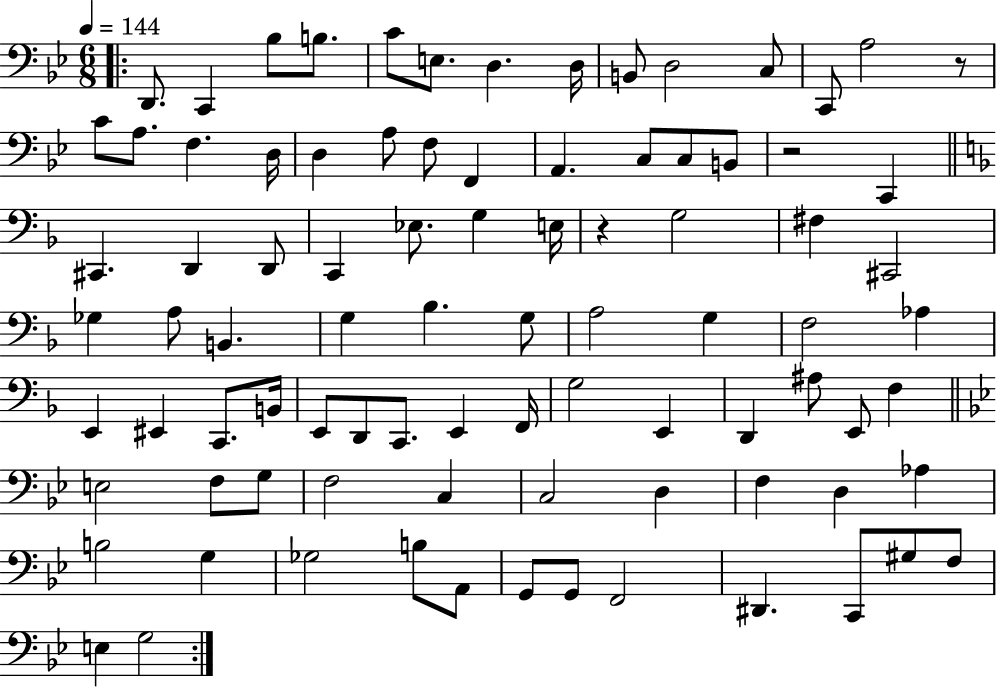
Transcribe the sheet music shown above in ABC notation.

X:1
T:
M:6/8
L:1/8
Q:1/4=144
K:Bb clef=bass
|: D,,3/2 C,,2 B, =B,3/2 | C =E,3/2 D,3 D,/2 | =B,, D,4 C, | C,, A,4 z |
C A,3/2 F,3 D,/2 | D,2 A, F, F,,2 | A,,3 C, C, =B,, | z4 C,,2 ||
K:F clef=bass
^C,,3 D,,2 D,, | C,,2 _E,3/2 G,2 =E,/2 | z2 G,4 | ^F,2 ^C,,4 |
_G,2 A, =B,,3 | G,2 B,3 G, | A,4 G,2 | F,4 _A,2 |
E,,2 ^E,,2 C,,3/2 =B,,/2 | E,, D,, C,,3/2 E,,2 F,,/2 | G,4 E,,2 | D,,2 ^A, E,, F,2 ||
K:Bb clef=bass
=E,4 F, G, | F,4 C,2 | C,4 D,2 | F,2 D,2 _A,2 |
=B,4 G,2 | _G,4 =B, A,, | G,, G,, F,,4 | ^D,,3 C,, ^G, F, |
=E,2 G,4 :|